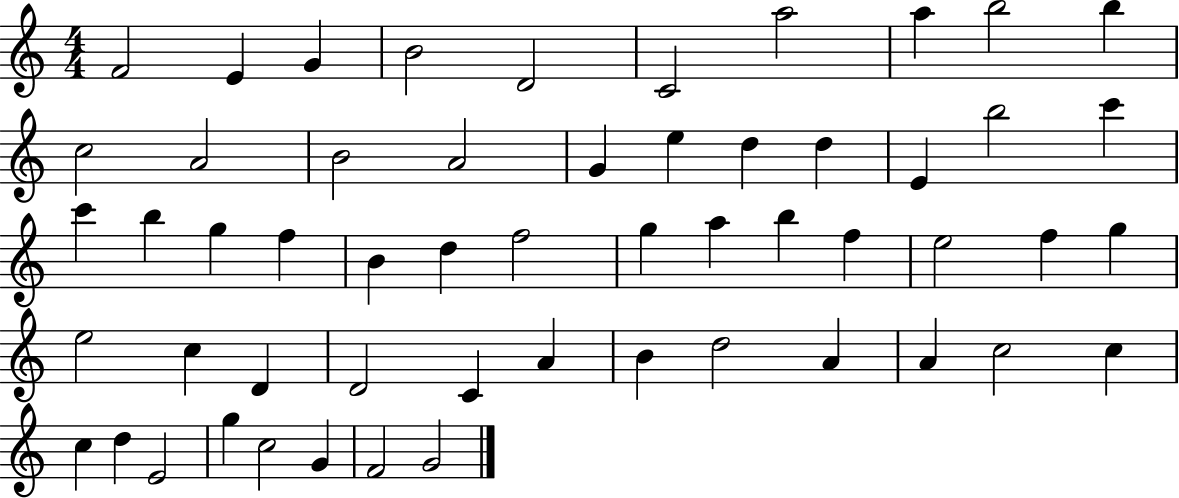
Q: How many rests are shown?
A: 0